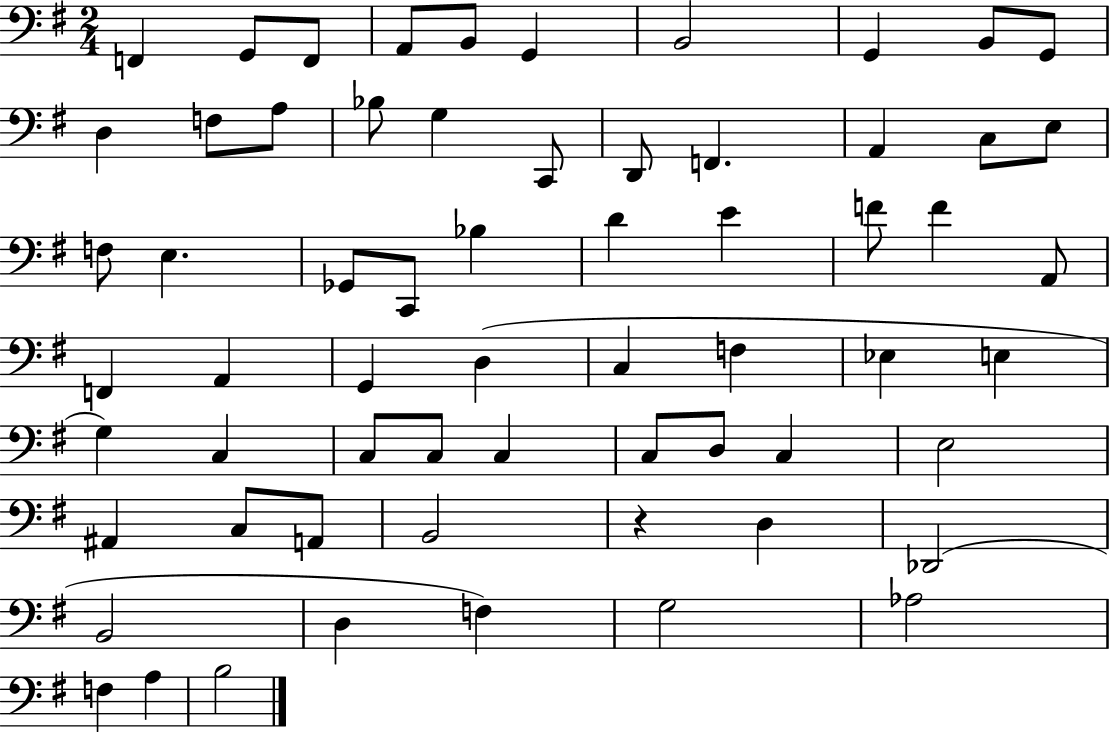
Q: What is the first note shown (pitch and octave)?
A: F2